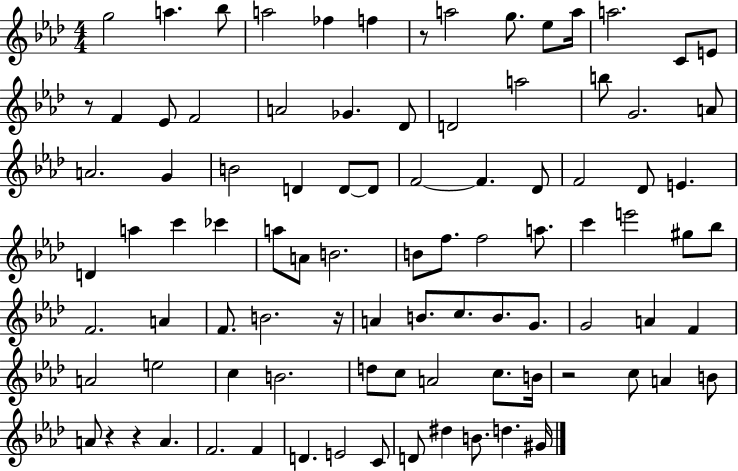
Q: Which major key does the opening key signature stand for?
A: Ab major